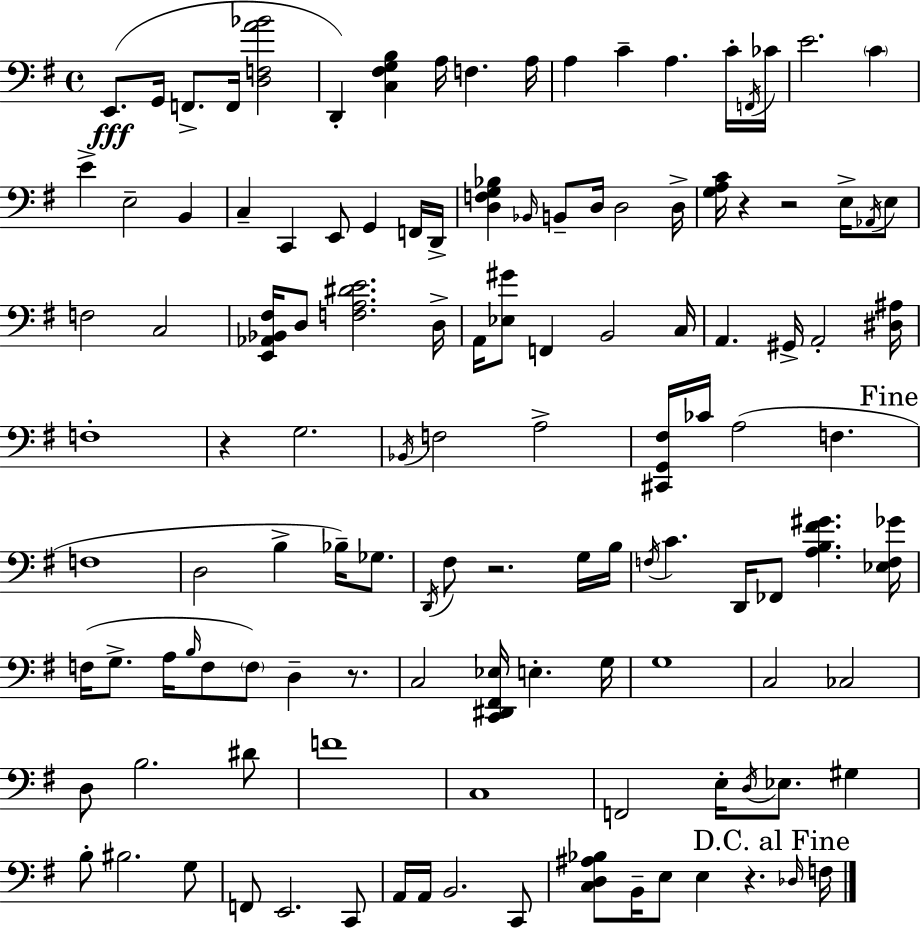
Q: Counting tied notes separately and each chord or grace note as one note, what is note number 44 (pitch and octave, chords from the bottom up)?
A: A2